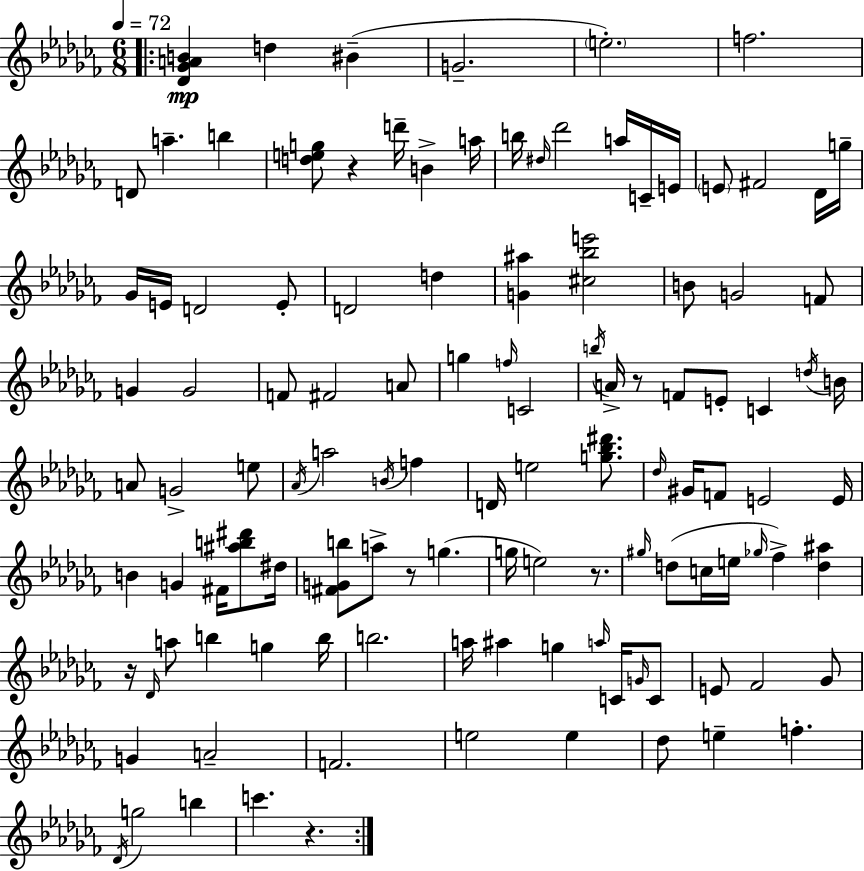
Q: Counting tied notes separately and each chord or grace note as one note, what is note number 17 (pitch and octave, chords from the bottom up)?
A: A5